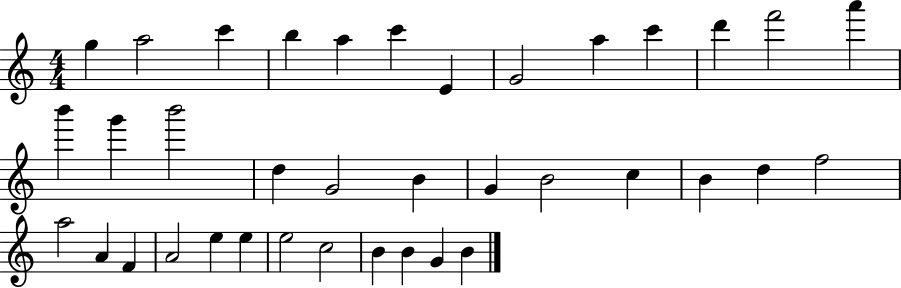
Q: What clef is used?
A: treble